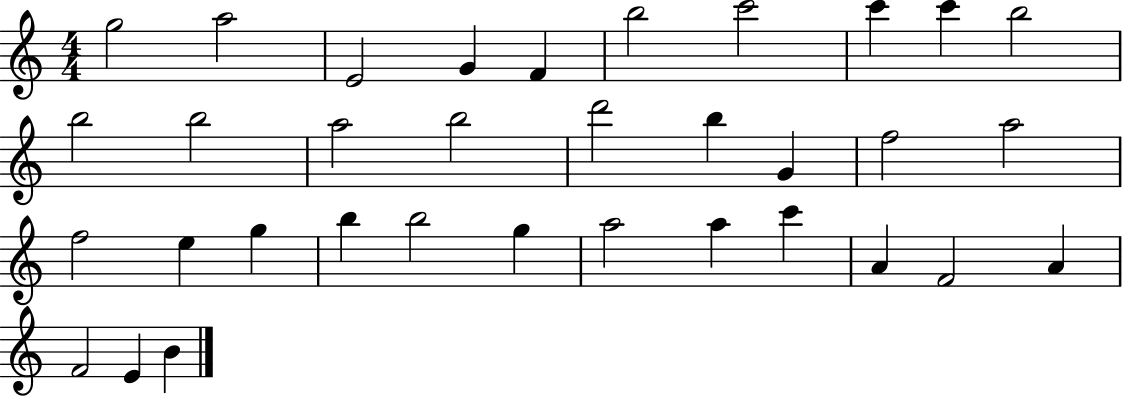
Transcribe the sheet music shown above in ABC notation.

X:1
T:
M:4/4
L:1/8
K:C
g4 a4 | E4 G2 F2 | b4 c'4 | c'2 c'2 b4 |
b4 b4 | a4 b4 | d'4 b2 G2 | f4 a4 |
f4 e2 g2 | b2 b4 g2 | a4 a2 c'2 | A2 F4 A2 |
F4 E2 B2 |]